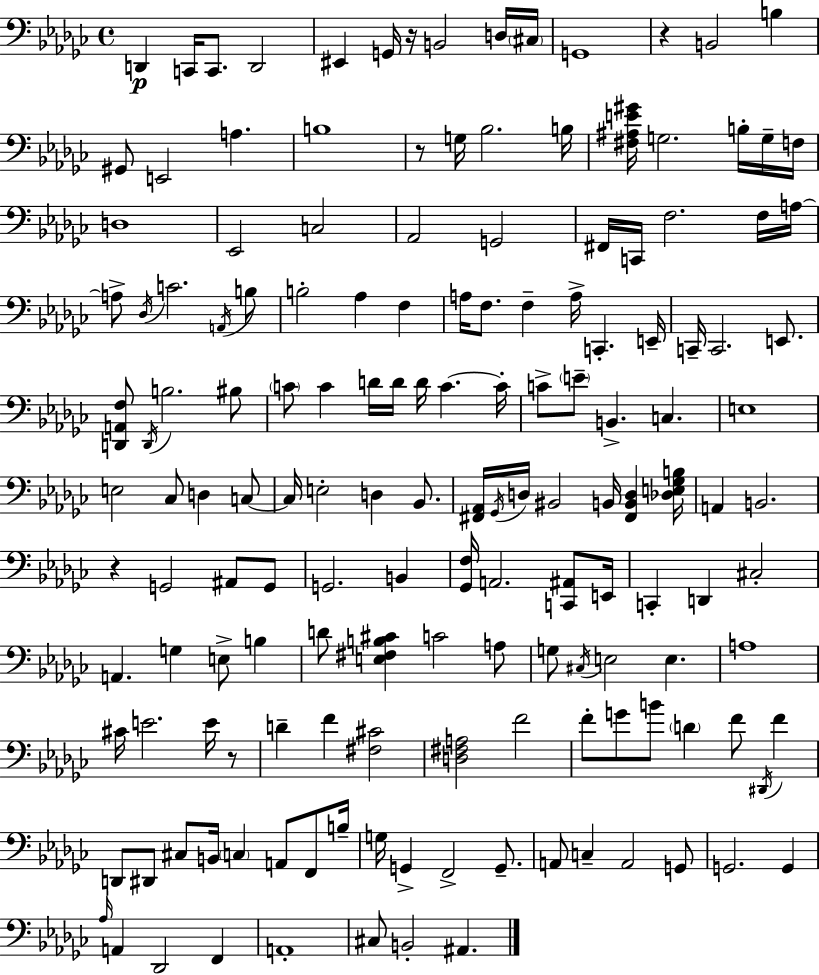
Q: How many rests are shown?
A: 5